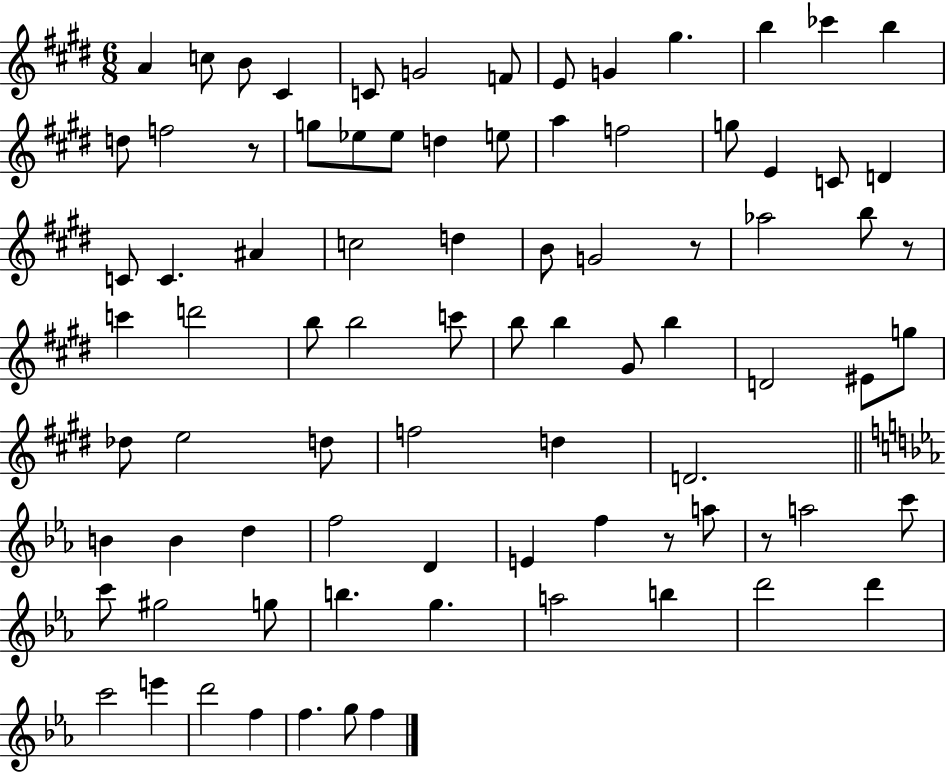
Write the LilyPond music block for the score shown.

{
  \clef treble
  \numericTimeSignature
  \time 6/8
  \key e \major
  a'4 c''8 b'8 cis'4 | c'8 g'2 f'8 | e'8 g'4 gis''4. | b''4 ces'''4 b''4 | \break d''8 f''2 r8 | g''8 ees''8 ees''8 d''4 e''8 | a''4 f''2 | g''8 e'4 c'8 d'4 | \break c'8 c'4. ais'4 | c''2 d''4 | b'8 g'2 r8 | aes''2 b''8 r8 | \break c'''4 d'''2 | b''8 b''2 c'''8 | b''8 b''4 gis'8 b''4 | d'2 eis'8 g''8 | \break des''8 e''2 d''8 | f''2 d''4 | d'2. | \bar "||" \break \key ees \major b'4 b'4 d''4 | f''2 d'4 | e'4 f''4 r8 a''8 | r8 a''2 c'''8 | \break c'''8 gis''2 g''8 | b''4. g''4. | a''2 b''4 | d'''2 d'''4 | \break c'''2 e'''4 | d'''2 f''4 | f''4. g''8 f''4 | \bar "|."
}